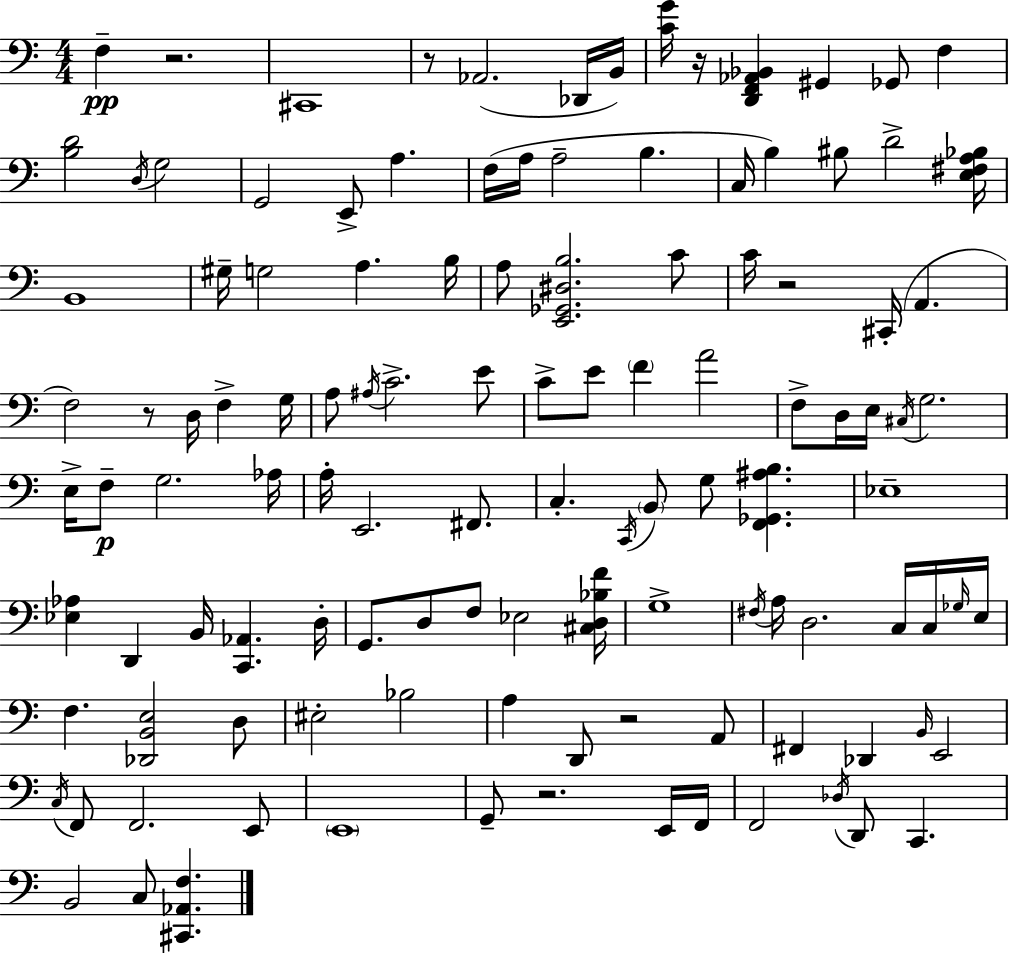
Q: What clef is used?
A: bass